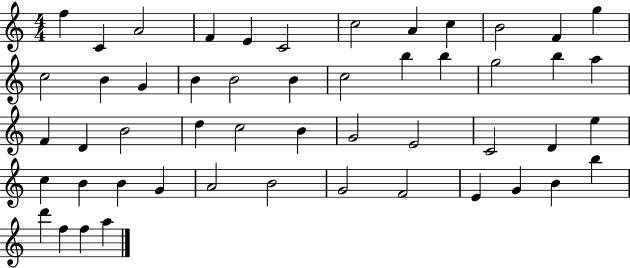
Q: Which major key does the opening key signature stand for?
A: C major